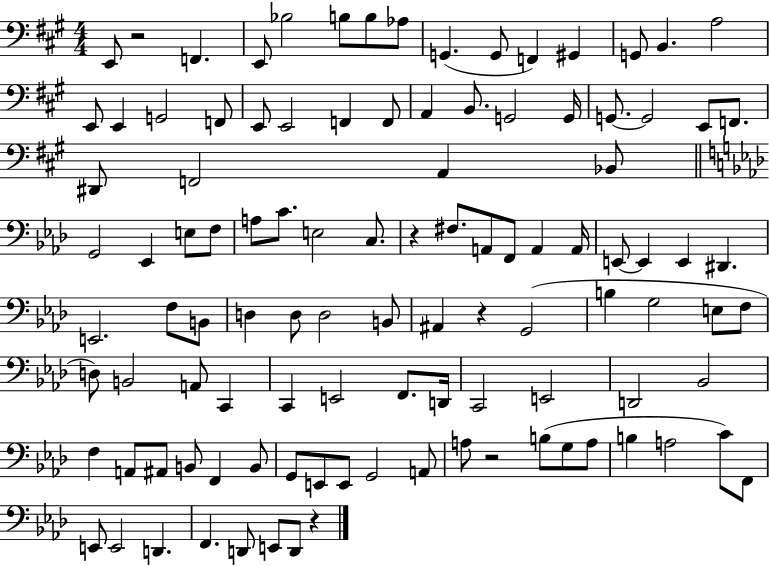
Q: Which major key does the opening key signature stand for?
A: A major